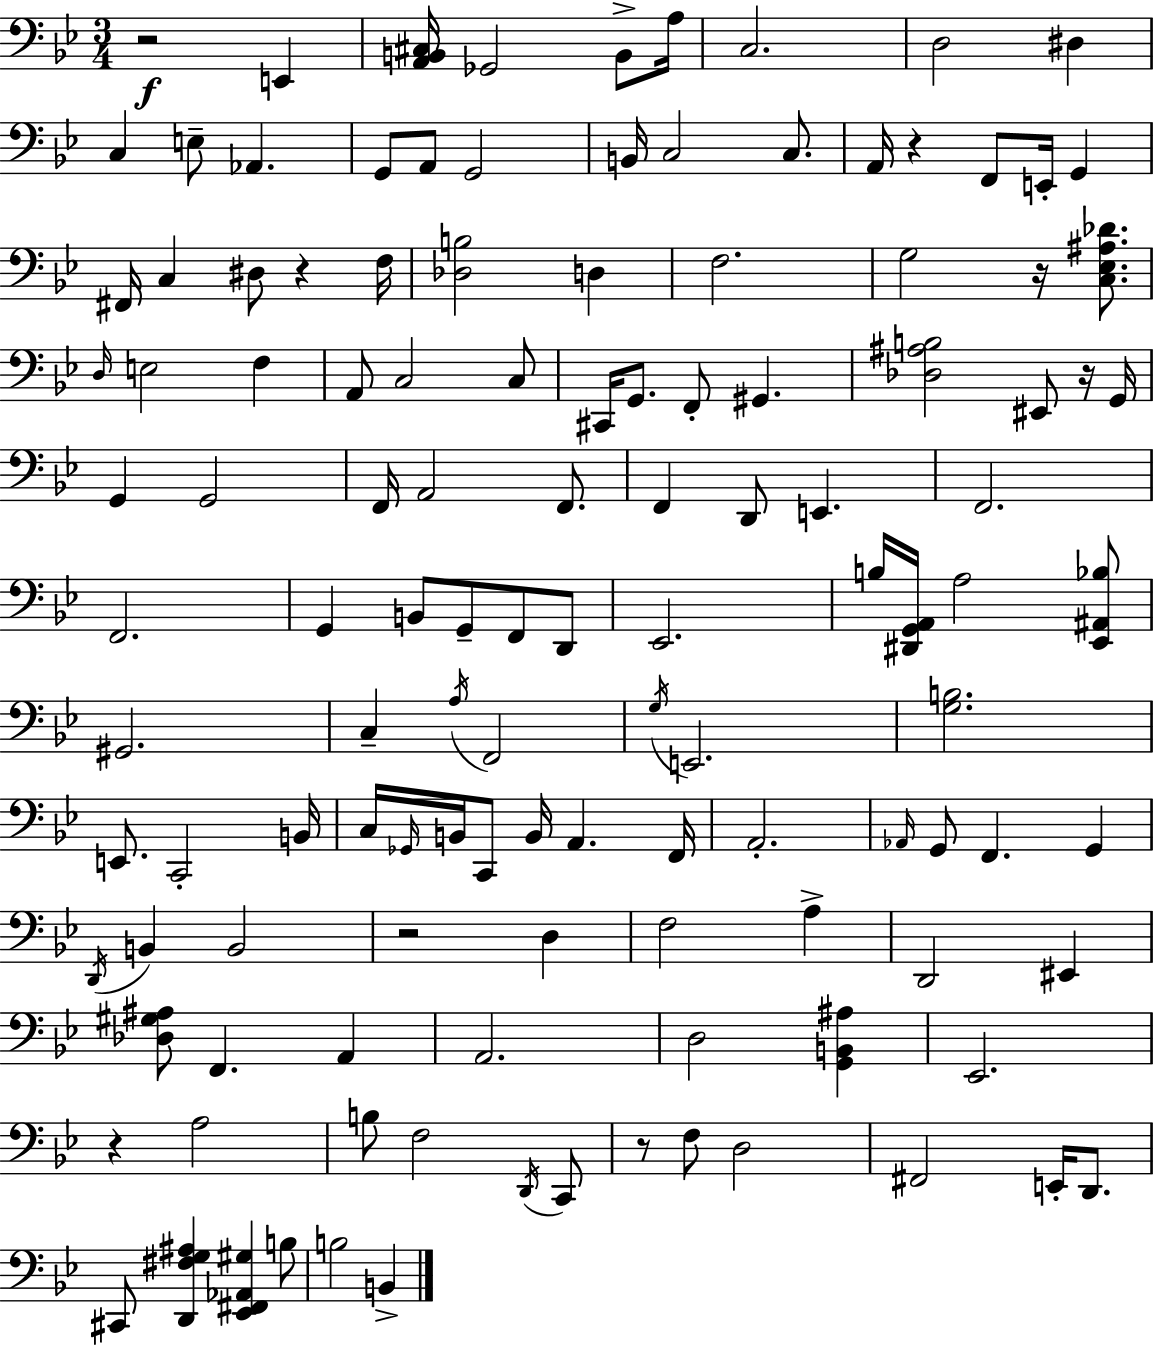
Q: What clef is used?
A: bass